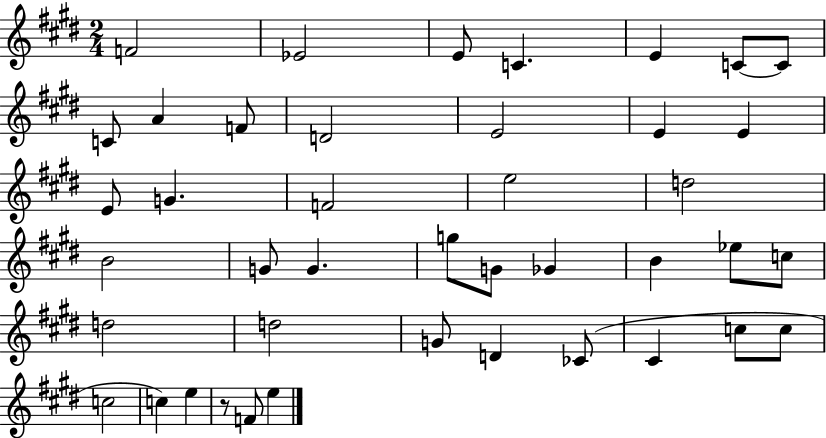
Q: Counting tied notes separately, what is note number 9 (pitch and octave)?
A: A4